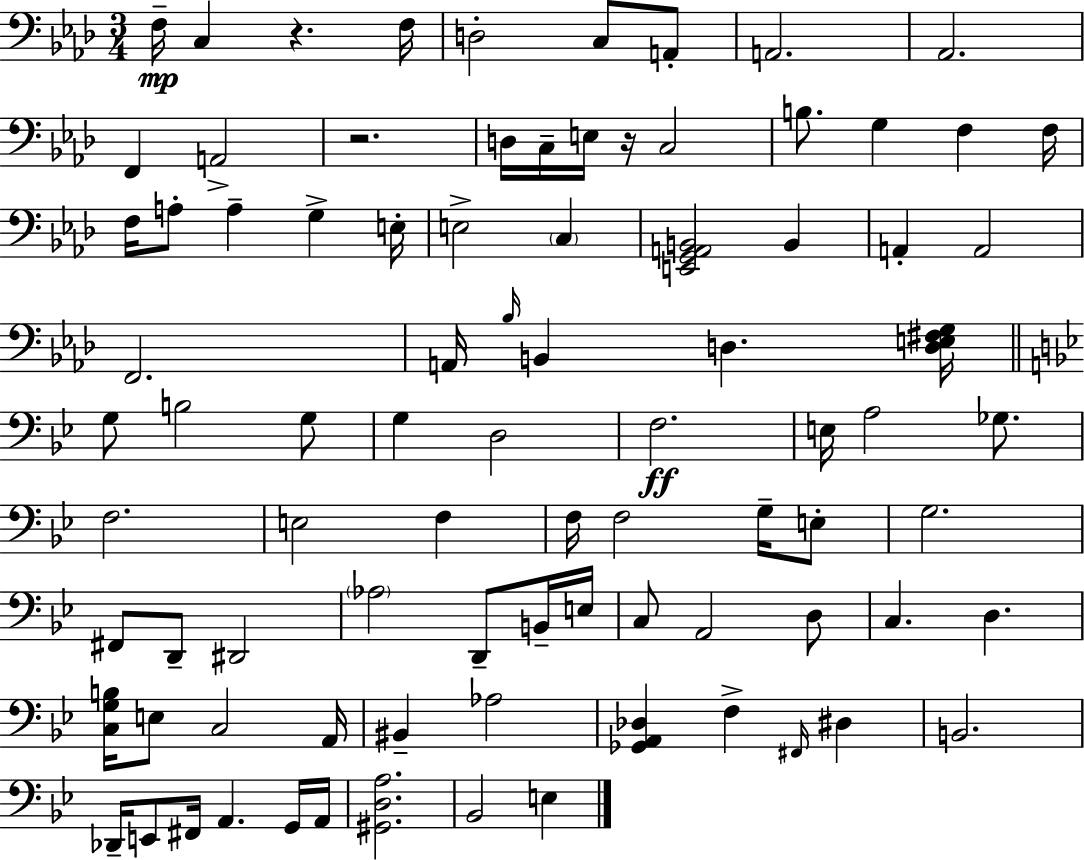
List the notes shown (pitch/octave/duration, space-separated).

F3/s C3/q R/q. F3/s D3/h C3/e A2/e A2/h. Ab2/h. F2/q A2/h R/h. D3/s C3/s E3/s R/s C3/h B3/e. G3/q F3/q F3/s F3/s A3/e A3/q G3/q E3/s E3/h C3/q [E2,G2,A2,B2]/h B2/q A2/q A2/h F2/h. A2/s {Bb3/s} B2/q D3/q. [D3,E3,F#3,G3]/s G3/e B3/h G3/e G3/q D3/h F3/h. E3/s A3/h Gb3/e. F3/h. E3/h F3/q F3/s F3/h G3/s E3/e G3/h. F#2/e D2/e D#2/h Ab3/h D2/e B2/s E3/s C3/e A2/h D3/e C3/q. D3/q. [C3,G3,B3]/s E3/e C3/h A2/s B#2/q Ab3/h [Gb2,A2,Db3]/q F3/q {F#2/s} D#3/q B2/h. Db2/s E2/e F#2/s A2/q. G2/s A2/s [G#2,D3,A3]/h. Bb2/h E3/q